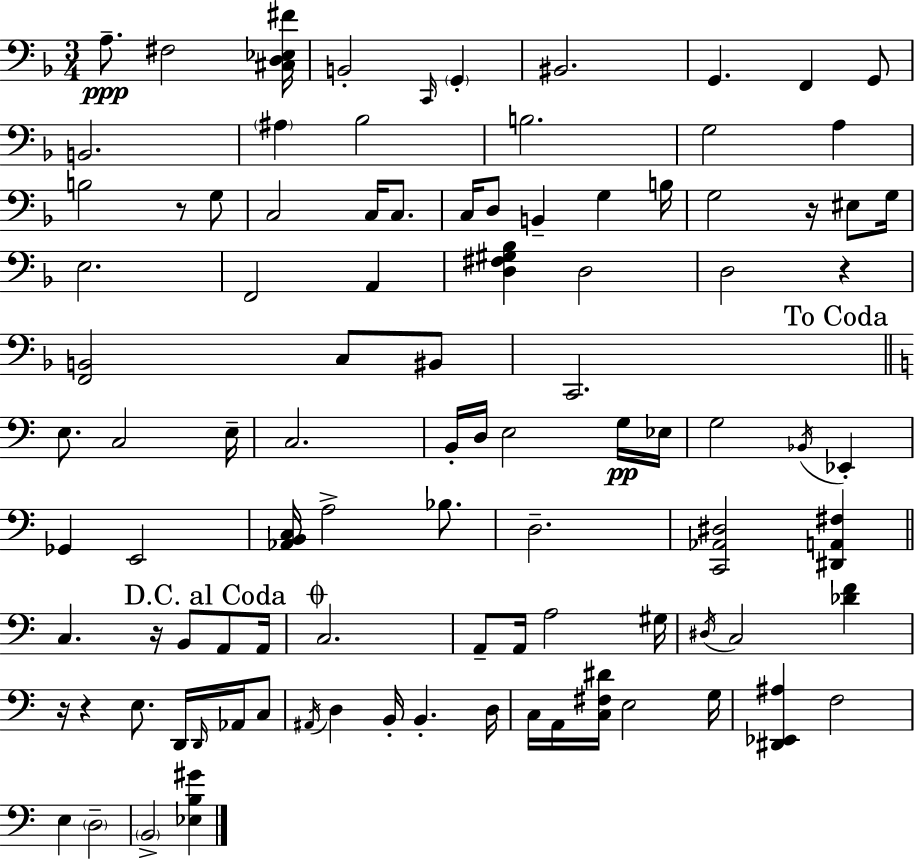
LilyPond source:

{
  \clef bass
  \numericTimeSignature
  \time 3/4
  \key d \minor
  a8.--\ppp fis2 <cis d ees fis'>16 | b,2-. \grace { c,16 } \parenthesize g,4-. | bis,2. | g,4. f,4 g,8 | \break b,2. | \parenthesize ais4 bes2 | b2. | g2 a4 | \break b2 r8 g8 | c2 c16 c8. | c16 d8 b,4-- g4 b16 | g2 r16 eis8 g16 | \break e2. | f,2 a,4 | <d fis gis bes>4 d2 | d2 r4 | \break <f, b,>2 c8 bis,8 | c,2. | \once \override Score.RehearsalMark.break-visibility = #begin-of-line-invisible \once \override Score.RehearsalMark.self-alignment-X = #RIGHT \mark "To Coda" \bar "||" \break \key c \major e8. c2 e16-- | c2. | b,16-. d16 e2 g16\pp ees16 | g2 \acciaccatura { bes,16 } ees,4-. | \break ges,4 e,2 | <aes, b, c>16 a2-> bes8. | d2.-- | <c, aes, dis>2 <dis, a, fis>4 | \break \bar "||" \break \key c \major c4. r16 b,8 a,8 a,16 | \once \override Score.RehearsalMark.break-visibility = #begin-of-line-invisible \once \override Score.RehearsalMark.self-alignment-X = #RIGHT \mark "D.C. al Coda" <>^\markup { \musicglyph "scripts.coda" } c2. | a,8-- a,16 a2 gis16 | \acciaccatura { dis16 } c2 <des' f'>4 | \break r16 r4 e8. d,16 \grace { d,16 } aes,16 c8 | \acciaccatura { ais,16 } d4 b,16-. b,4.-. d16 | c16 a,16 <c fis dis'>16 e2 g16 | <dis, ees, ais>4 f2 | \break e4 \parenthesize d2-- | \parenthesize b,2-> <ees b gis'>4 | \bar "|."
}